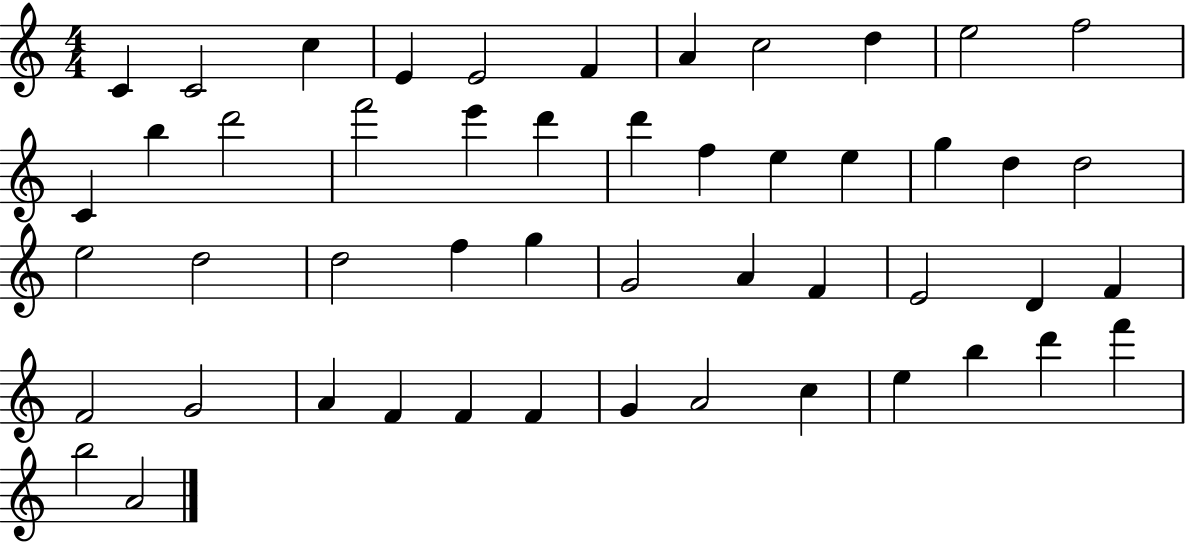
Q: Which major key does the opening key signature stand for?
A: C major